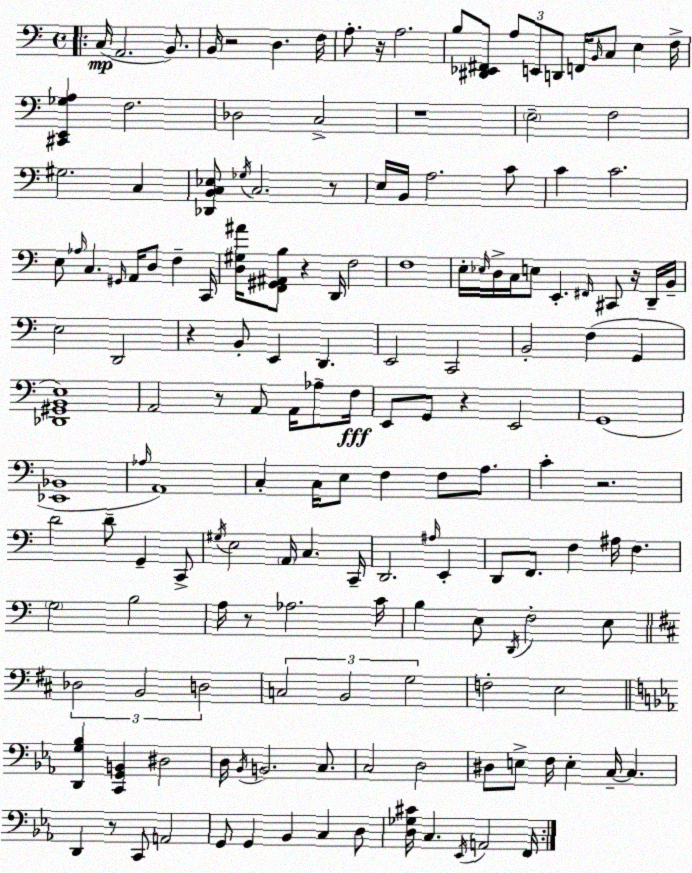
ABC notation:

X:1
T:
M:C
L:1/8
K:Am clef=bass
|: (!mp!C,/2 A,,6 B,,3/2) | B,,/2 z4 D,3 F,/2 | .A,3/2 z/2 A,6 | B, [^D,,_E,,^F,,] (3A, =E,, =D,, =F,,/2 {B,,/2} C, =E,2 !accent!=F,/2 |
[^C,,E,,_G,A,]2 F,6 | _D,4 !accent!C,4 | z8 | !tenuto!E,4 F,4 |
^G,6 C,2 | [_D,,B,,C,_E,] {/_G,/2} C,6 z | E,/2 B,,/2 A,6 C | C2 C6 |
E, {_A,/2} C,3 {^G,,/2} =A,,/2 D, !tenuto!F,2 C,,/2 | [D,^G,^A]/2 [F,,^G,,^A,,B,] z2 D,,/2 F,4 | F,8 | .E,/2 {_E,/2} !accent!D,/2 C,/2 =E, .=E,,3 {^F,,/2} ^C,, z/2 !tenuto!D,,/2 !tenuto!B,,/2 |
E,4 D,,4 | z2 .B,, E,,2 D,,3 | E,,4 C,,4 | .B,,4 (F,2 G,,2 |
[_D,,^G,,B,,E,]8) | A,,4 z A,, A,,/2 !tenuto!_A, !fff!F,/2 | E,, G,, z2 E,,4 | (G,,8 |
[_E,,_B,,]8 | {_A,/2} =A,,8) | .C,2 C,/2 E, F,2 F, A,3/2 | .C2 z6 |
D4 !tenuto!D !tenuto!G,,2 !accent!C,, | {/^G,/2} E,4 A,,/2 C,3 !tenuto!C,,/2 | D,,6 {^A,/2} .E,,2 | D,, F,,3/2 F,2 ^A,/2 F,3 |
G,4 B,4 | A,/2 z _A,6 C/2 | B,2 E, {/D,,/2} .F,4 E, ||
K:Bm clef=bass
(3_D,4 B,,4 =D,4 | (3=C,4 B,,4 G,4 | .=F,4 E,4 ||
K:Cm clef=bass
[D,,G,B,]2 [C,,G,,=B,,]2 ^D,4 | D,/2 {/B,,/2} =B,,6 C,3/2 | C,4 D,4 | ^D, !accent!=E, F,/2 .=E,2 !tenuto!C,/2- C,3 |
D,,2 z C,, =A,,4 | G,, G,,2 B,,2 C,2 D, | [D,_G,^C]/2 =C,3 {/E,,/2} =A,,4 F,,/2 :|